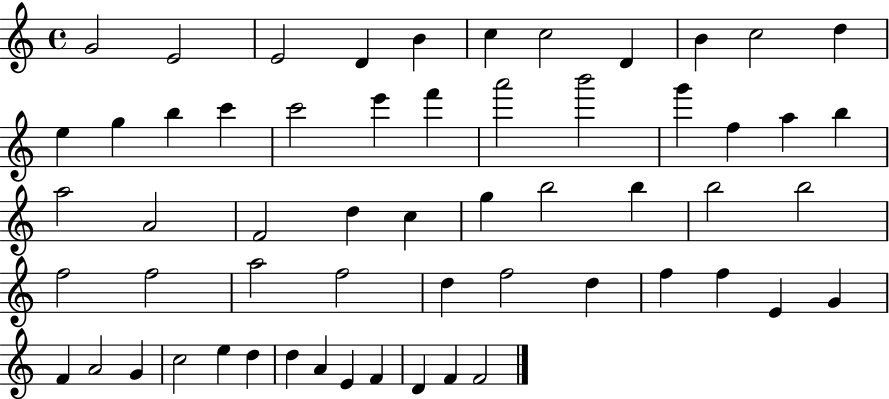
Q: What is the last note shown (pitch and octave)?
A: F4